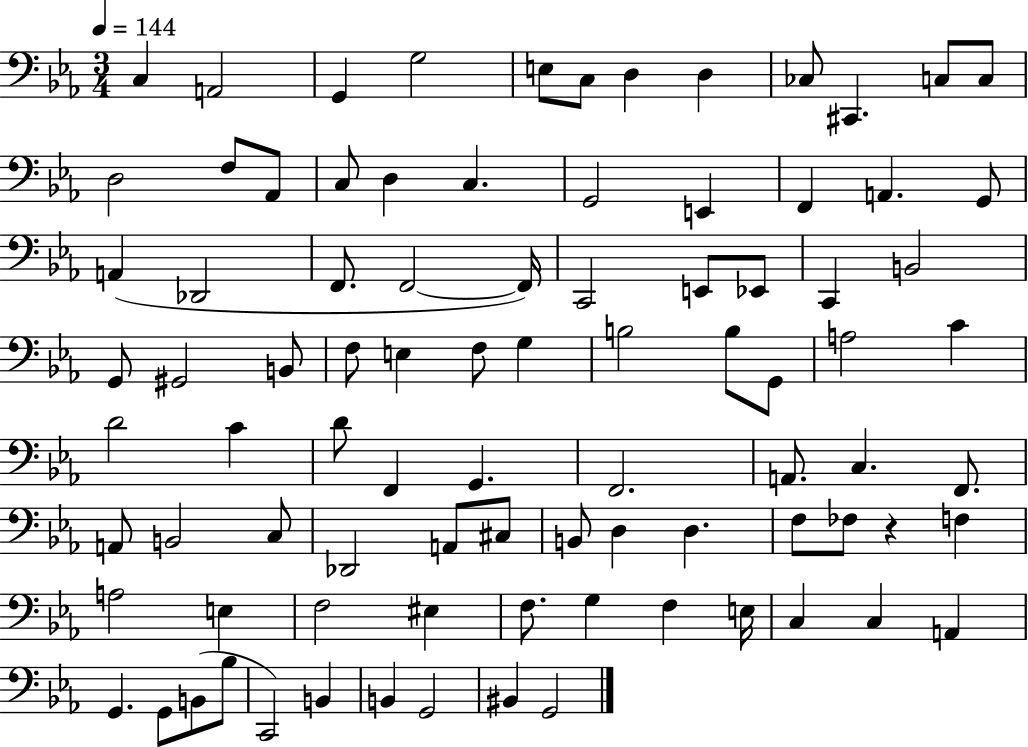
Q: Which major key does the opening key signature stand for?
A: Eb major